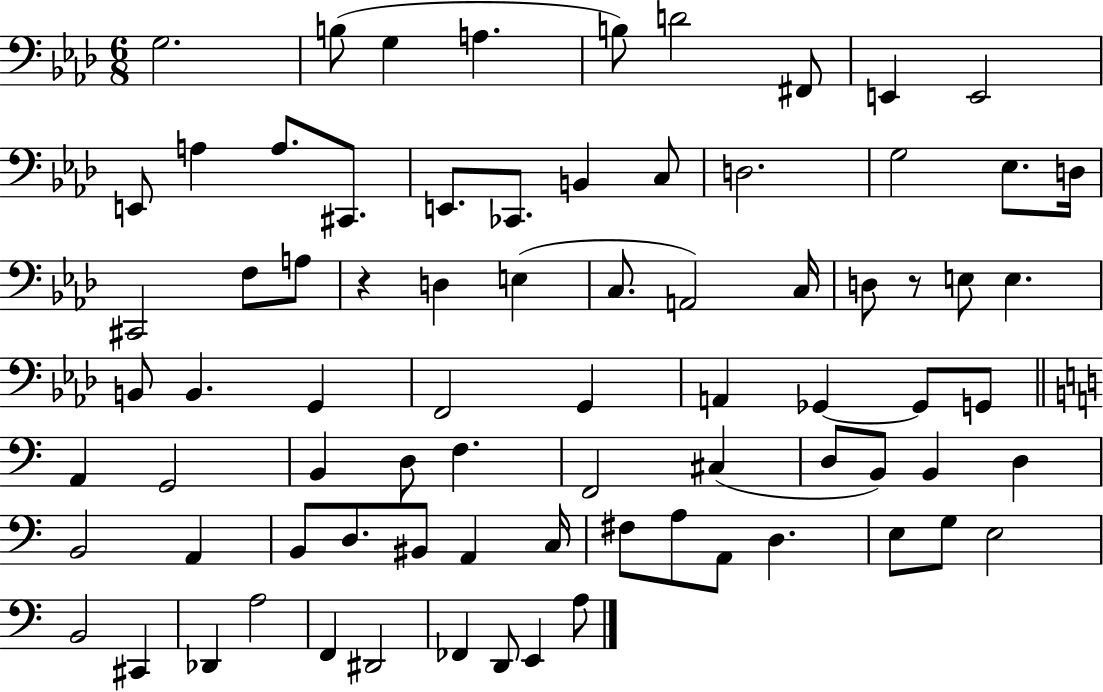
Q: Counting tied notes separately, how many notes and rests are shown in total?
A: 78